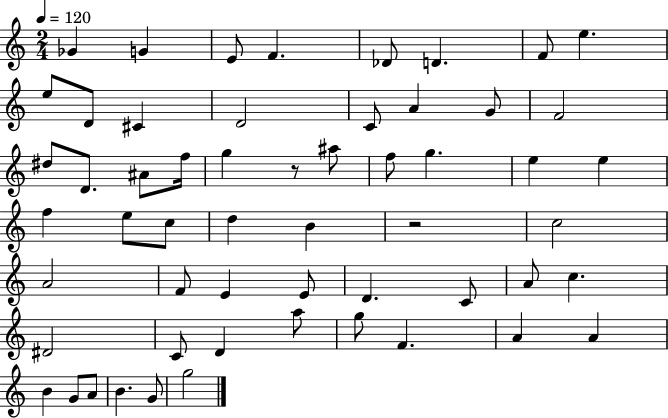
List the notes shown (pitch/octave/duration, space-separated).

Gb4/q G4/q E4/e F4/q. Db4/e D4/q. F4/e E5/q. E5/e D4/e C#4/q D4/h C4/e A4/q G4/e F4/h D#5/e D4/e. A#4/e F5/s G5/q R/e A#5/e F5/e G5/q. E5/q E5/q F5/q E5/e C5/e D5/q B4/q R/h C5/h A4/h F4/e E4/q E4/e D4/q. C4/e A4/e C5/q. D#4/h C4/e D4/q A5/e G5/e F4/q. A4/q A4/q B4/q G4/e A4/e B4/q. G4/e G5/h